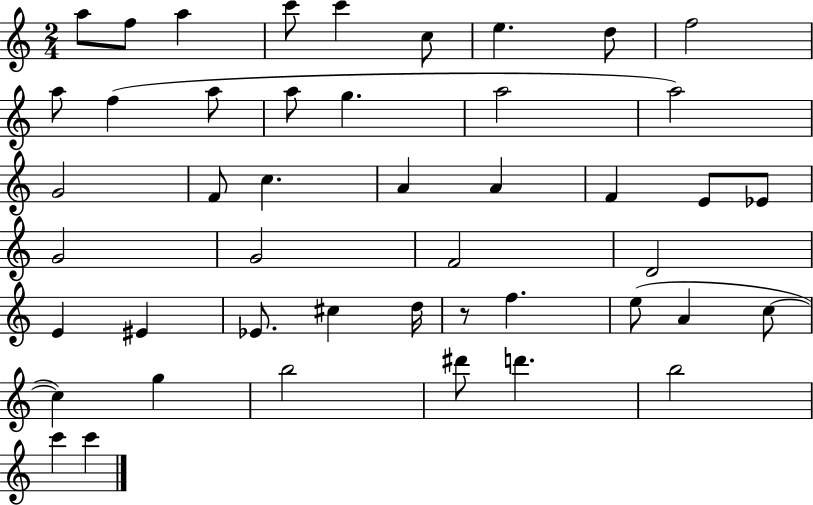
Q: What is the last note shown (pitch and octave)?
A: C6